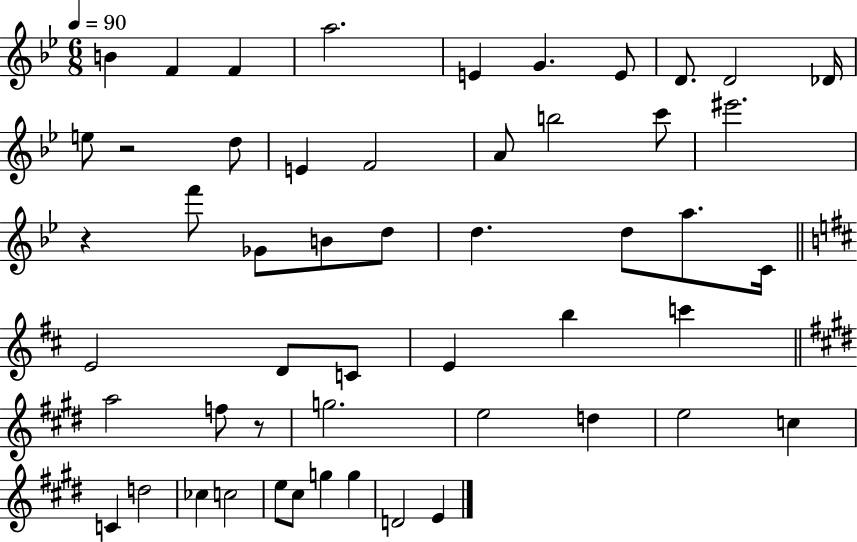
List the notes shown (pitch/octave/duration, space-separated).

B4/q F4/q F4/q A5/h. E4/q G4/q. E4/e D4/e. D4/h Db4/s E5/e R/h D5/e E4/q F4/h A4/e B5/h C6/e E#6/h. R/q F6/e Gb4/e B4/e D5/e D5/q. D5/e A5/e. C4/s E4/h D4/e C4/e E4/q B5/q C6/q A5/h F5/e R/e G5/h. E5/h D5/q E5/h C5/q C4/q D5/h Cb5/q C5/h E5/e C#5/e G5/q G5/q D4/h E4/q